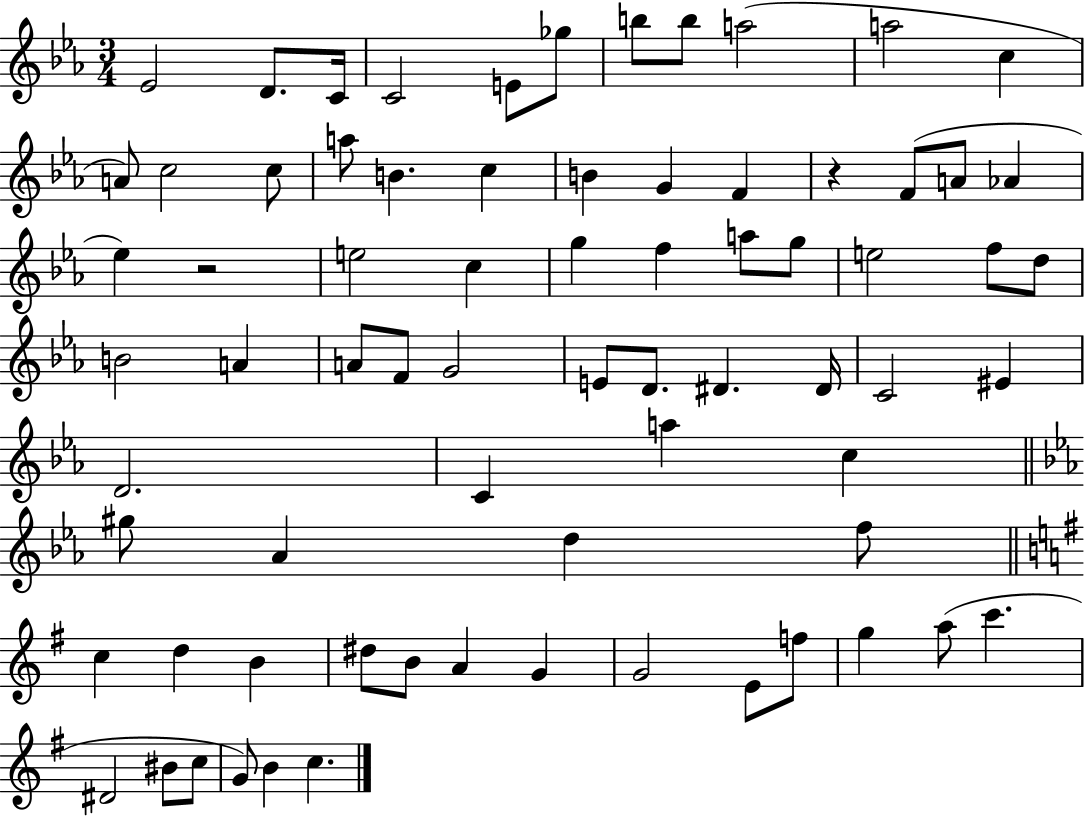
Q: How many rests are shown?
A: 2